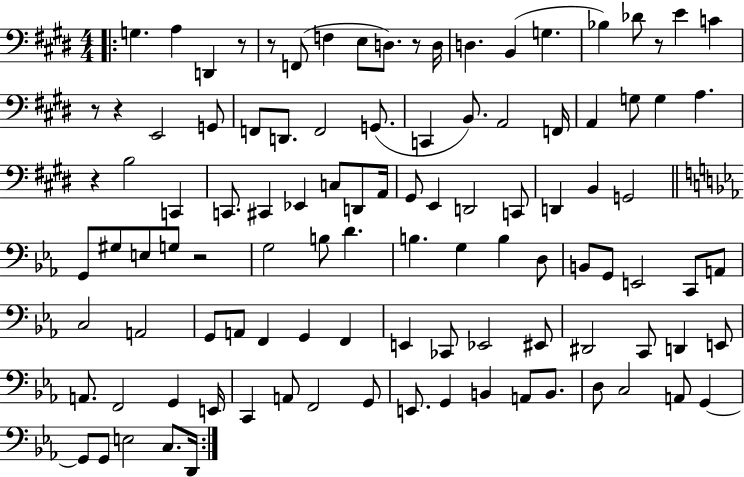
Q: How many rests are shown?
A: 8